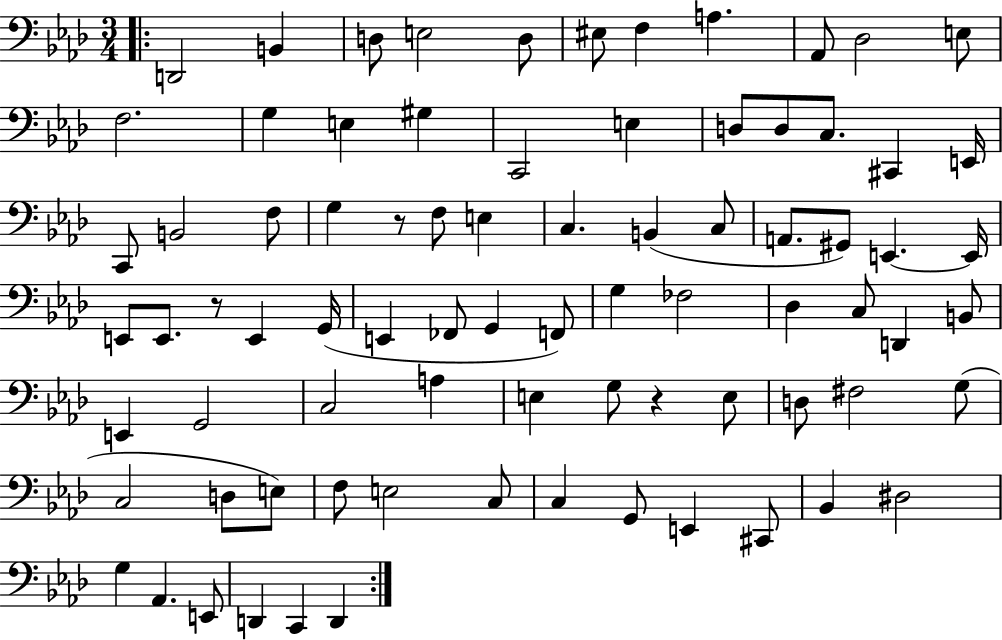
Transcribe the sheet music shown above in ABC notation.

X:1
T:
M:3/4
L:1/8
K:Ab clef=bass
|: =D,,4 =B,,2 | =D, =E,4 =D, | ^E, F,2 =A,3 | A,, D,4 =E, |
F,6 | G,2 =E,2 ^G,2 | C,,4 =E,2 | =D, =D, C,3/2 ^C,,2 =E,,/2 |
C,, =B,,4 F, | G,2 z F, =E,2 | C,3 (=B,,2 C, | =A,,3/2 ^G,,) =E,,3- =E,,/2 |
=E,, =E,,3/2 z =E,,2 (G,,/2 | =E,,2 _F,, G,,2 =F,,) | G,2 _F,4 | D,2 C, =D,,2 =B,, |
=E,,2 G,,4 | C,4 =A,2 | =E,2 G, z2 =E, | =D, ^F,4 (G, |
C,4 =D, =E,) | F, =E,4 C, | C,2 G,, =E,,2 ^C,, | B,,2 ^D,4 |
G,2 A,,3 =E,, | =D,,2 C,,2 =D,,2 :|